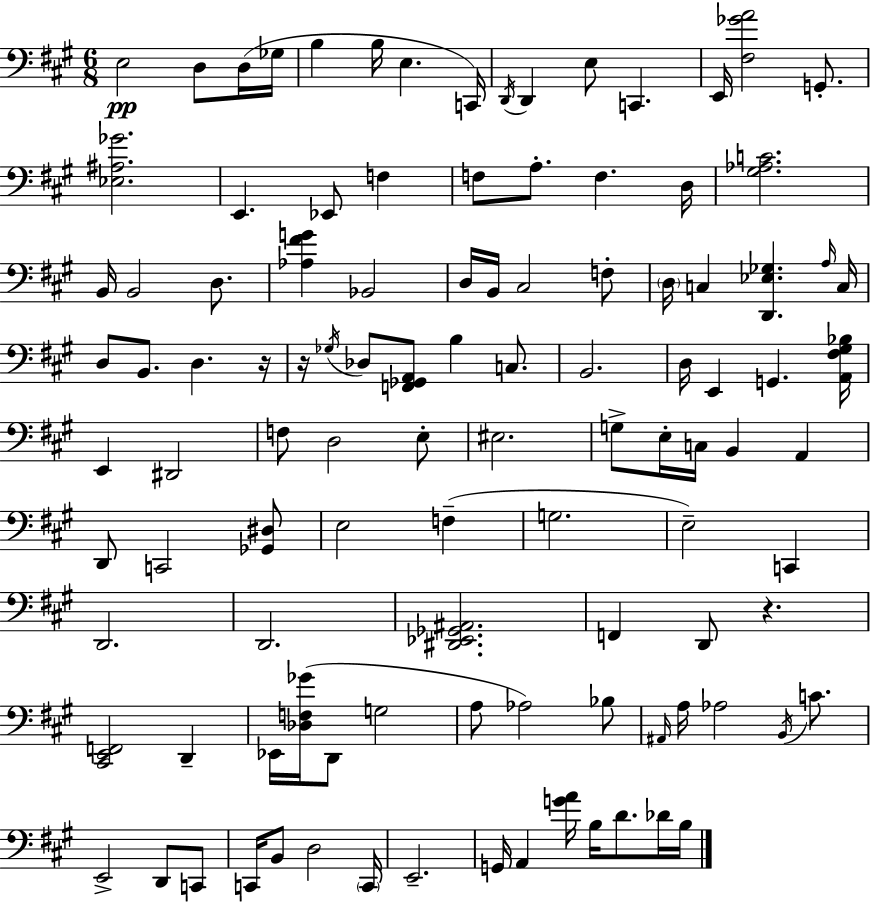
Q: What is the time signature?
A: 6/8